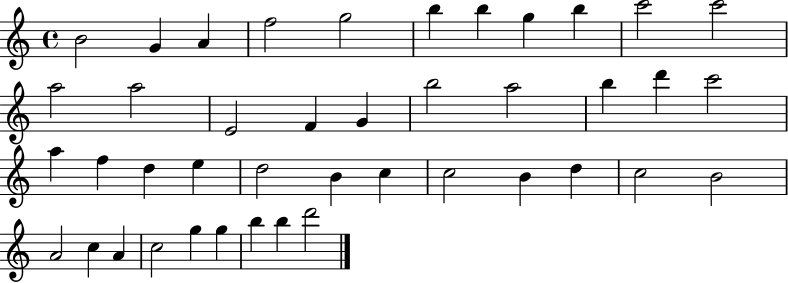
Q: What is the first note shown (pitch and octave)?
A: B4